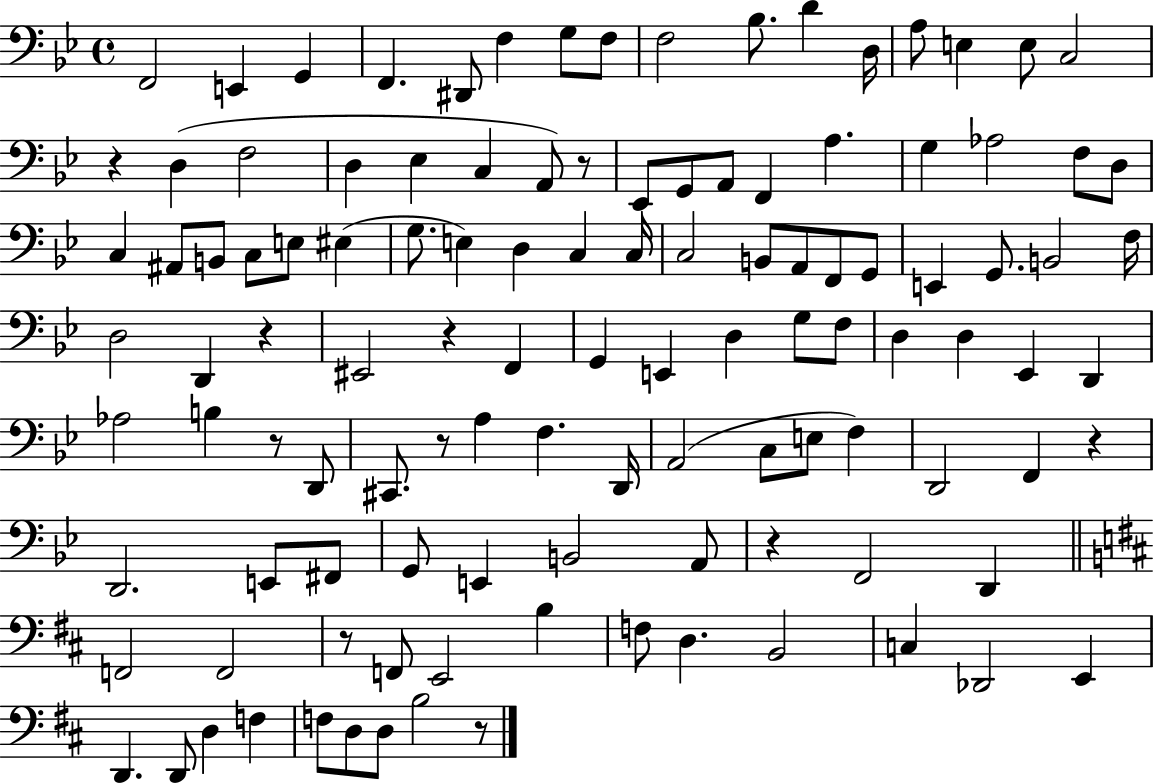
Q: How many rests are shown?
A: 10